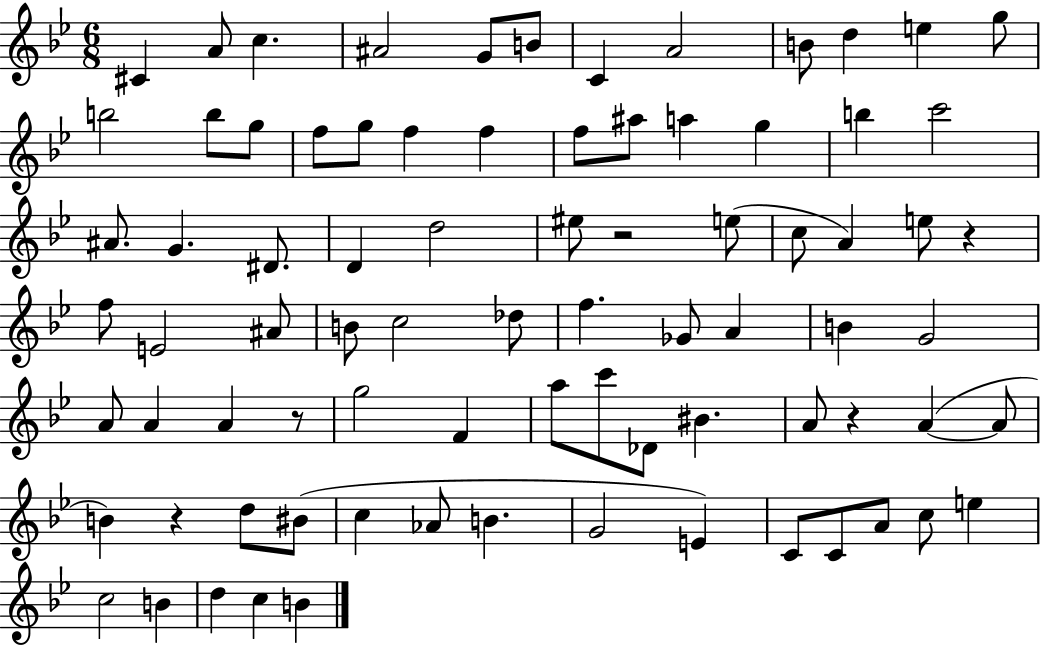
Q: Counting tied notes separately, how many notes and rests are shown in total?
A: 81